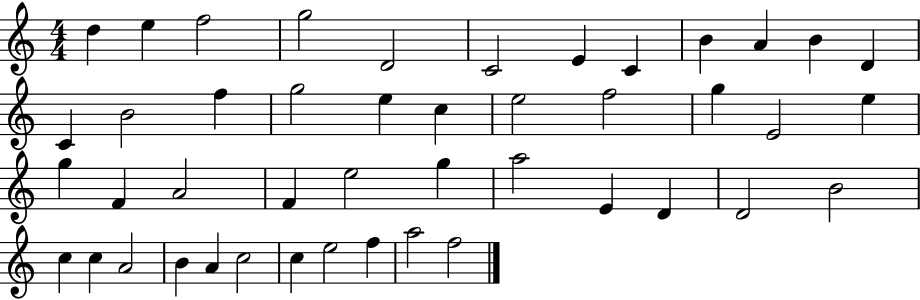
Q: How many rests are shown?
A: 0